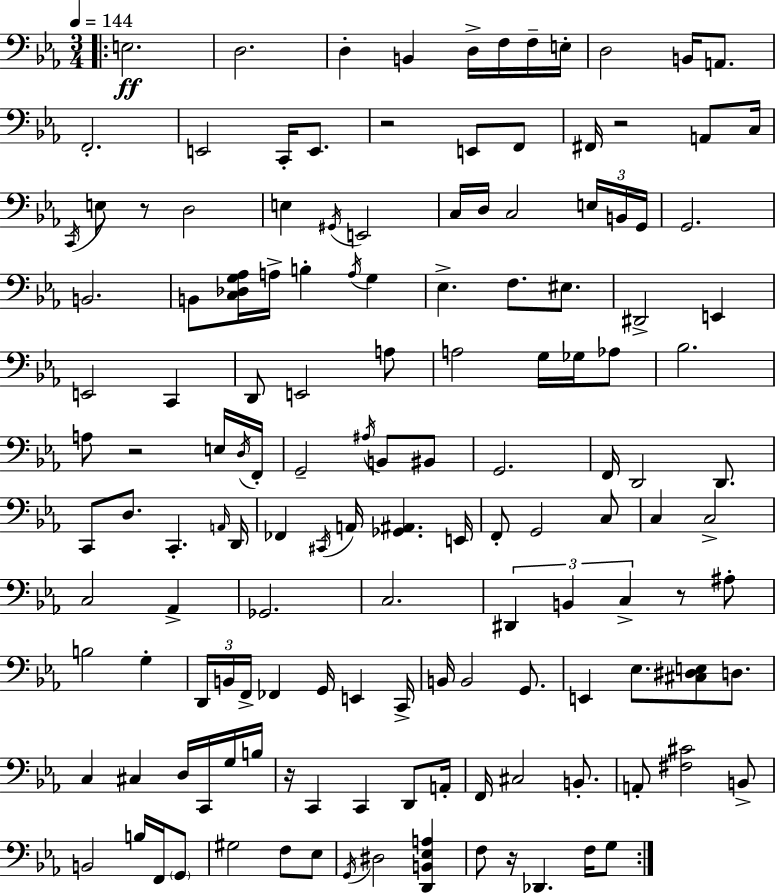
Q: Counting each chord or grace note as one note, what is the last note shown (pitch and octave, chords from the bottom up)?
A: G3